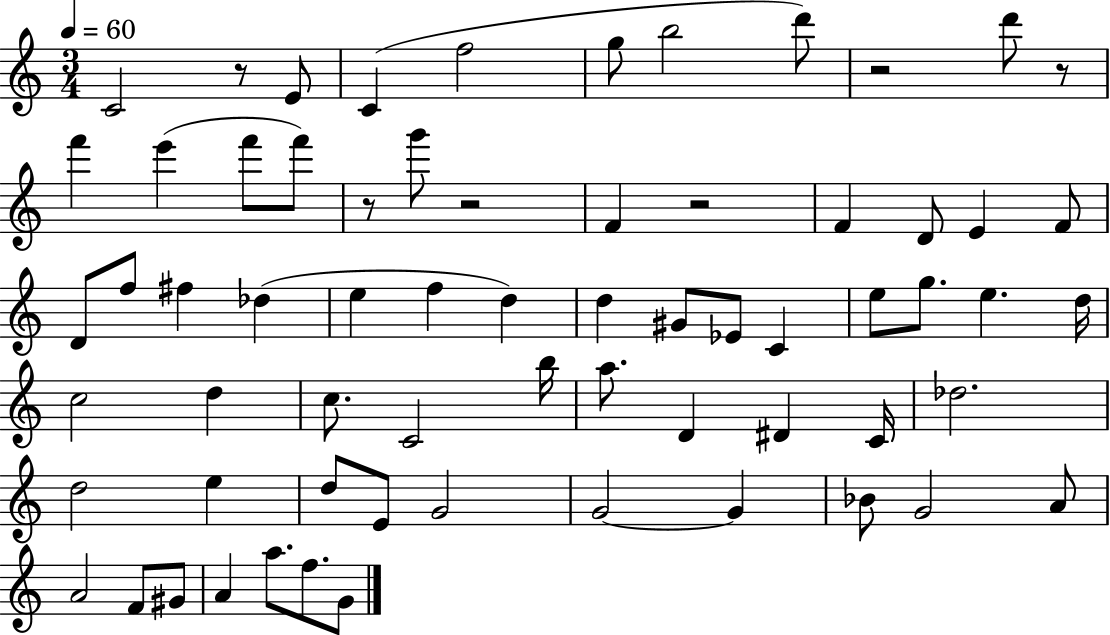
X:1
T:
M:3/4
L:1/8
Q:1/4=60
K:C
C4 z E | (C2 f4 | g b4 d') | z4 d' z |
f'2 (e'2 f' f') | z g' z4 | F2 z4 | F2 D E2 F |
D f ^f2 (_d2 | e2 f2 d2) | d2 ^G _E C2 | e g3/2 e3 d/2 |
c4 d2 | c3/2 C4 b/2 | a3/2 D2 ^D2 C/2 | _d6 |
d4 e2 | d E G4 | G4- G2 | _B G4 A |
A4 F ^G | A2 a3/2 f3/2 G |]